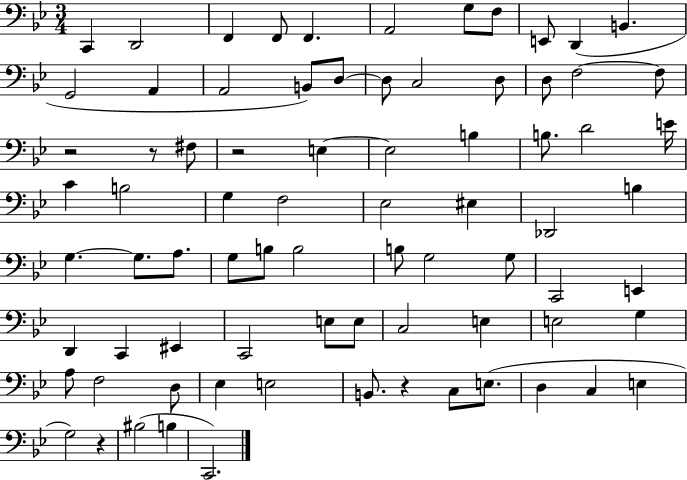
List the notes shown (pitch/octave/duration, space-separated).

C2/q D2/h F2/q F2/e F2/q. A2/h G3/e F3/e E2/e D2/q B2/q. G2/h A2/q A2/h B2/e D3/e D3/e C3/h D3/e D3/e F3/h F3/e R/h R/e F#3/e R/h E3/q E3/h B3/q B3/e. D4/h E4/s C4/q B3/h G3/q F3/h Eb3/h E#3/q Db2/h B3/q G3/q. G3/e. A3/e. G3/e B3/e B3/h B3/e G3/h G3/e C2/h E2/q D2/q C2/q E#2/q C2/h E3/e E3/e C3/h E3/q E3/h G3/q A3/e F3/h D3/e Eb3/q E3/h B2/e. R/q C3/e E3/e. D3/q C3/q E3/q G3/h R/q B#3/h B3/q C2/h.